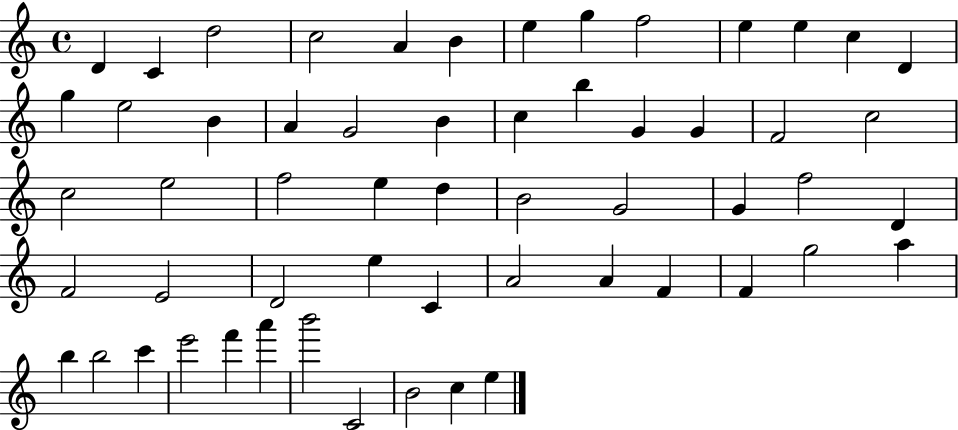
{
  \clef treble
  \time 4/4
  \defaultTimeSignature
  \key c \major
  d'4 c'4 d''2 | c''2 a'4 b'4 | e''4 g''4 f''2 | e''4 e''4 c''4 d'4 | \break g''4 e''2 b'4 | a'4 g'2 b'4 | c''4 b''4 g'4 g'4 | f'2 c''2 | \break c''2 e''2 | f''2 e''4 d''4 | b'2 g'2 | g'4 f''2 d'4 | \break f'2 e'2 | d'2 e''4 c'4 | a'2 a'4 f'4 | f'4 g''2 a''4 | \break b''4 b''2 c'''4 | e'''2 f'''4 a'''4 | b'''2 c'2 | b'2 c''4 e''4 | \break \bar "|."
}